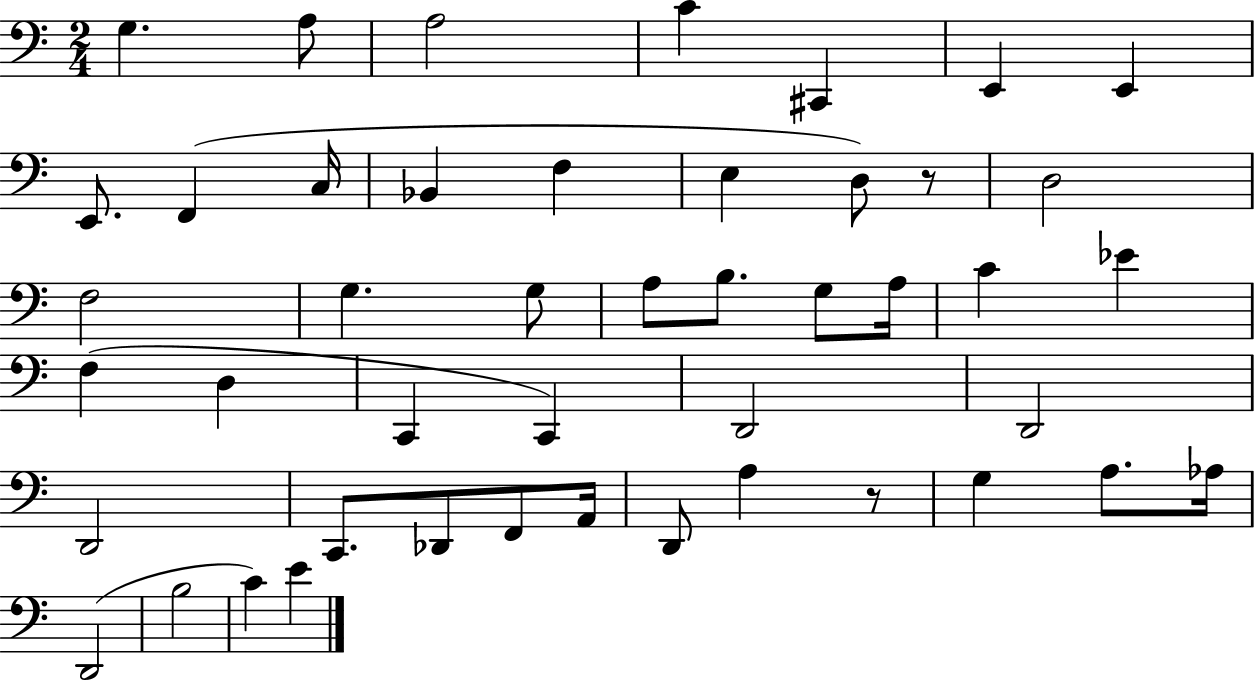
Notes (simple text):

G3/q. A3/e A3/h C4/q C#2/q E2/q E2/q E2/e. F2/q C3/s Bb2/q F3/q E3/q D3/e R/e D3/h F3/h G3/q. G3/e A3/e B3/e. G3/e A3/s C4/q Eb4/q F3/q D3/q C2/q C2/q D2/h D2/h D2/h C2/e. Db2/e F2/e A2/s D2/e A3/q R/e G3/q A3/e. Ab3/s D2/h B3/h C4/q E4/q